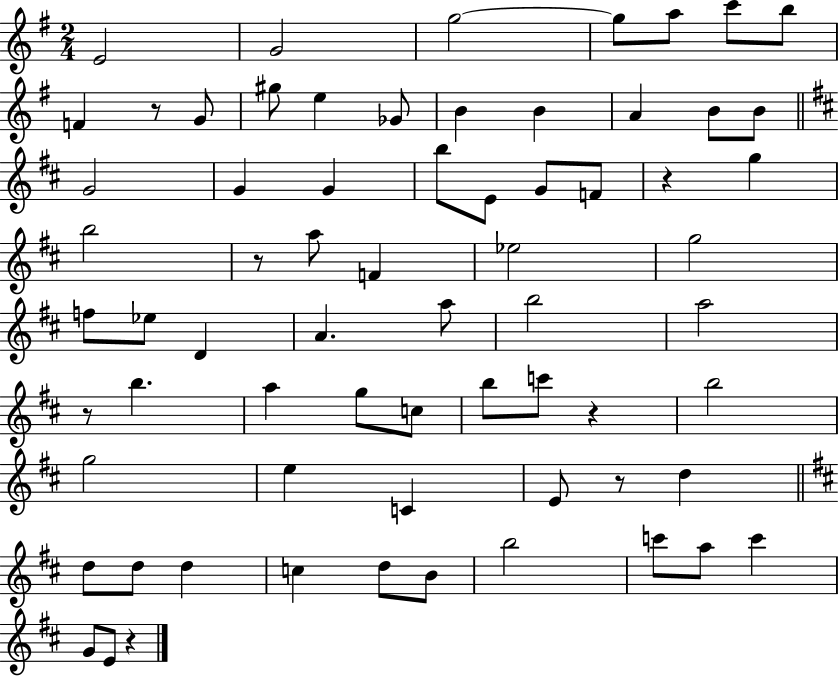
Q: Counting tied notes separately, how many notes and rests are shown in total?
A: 68